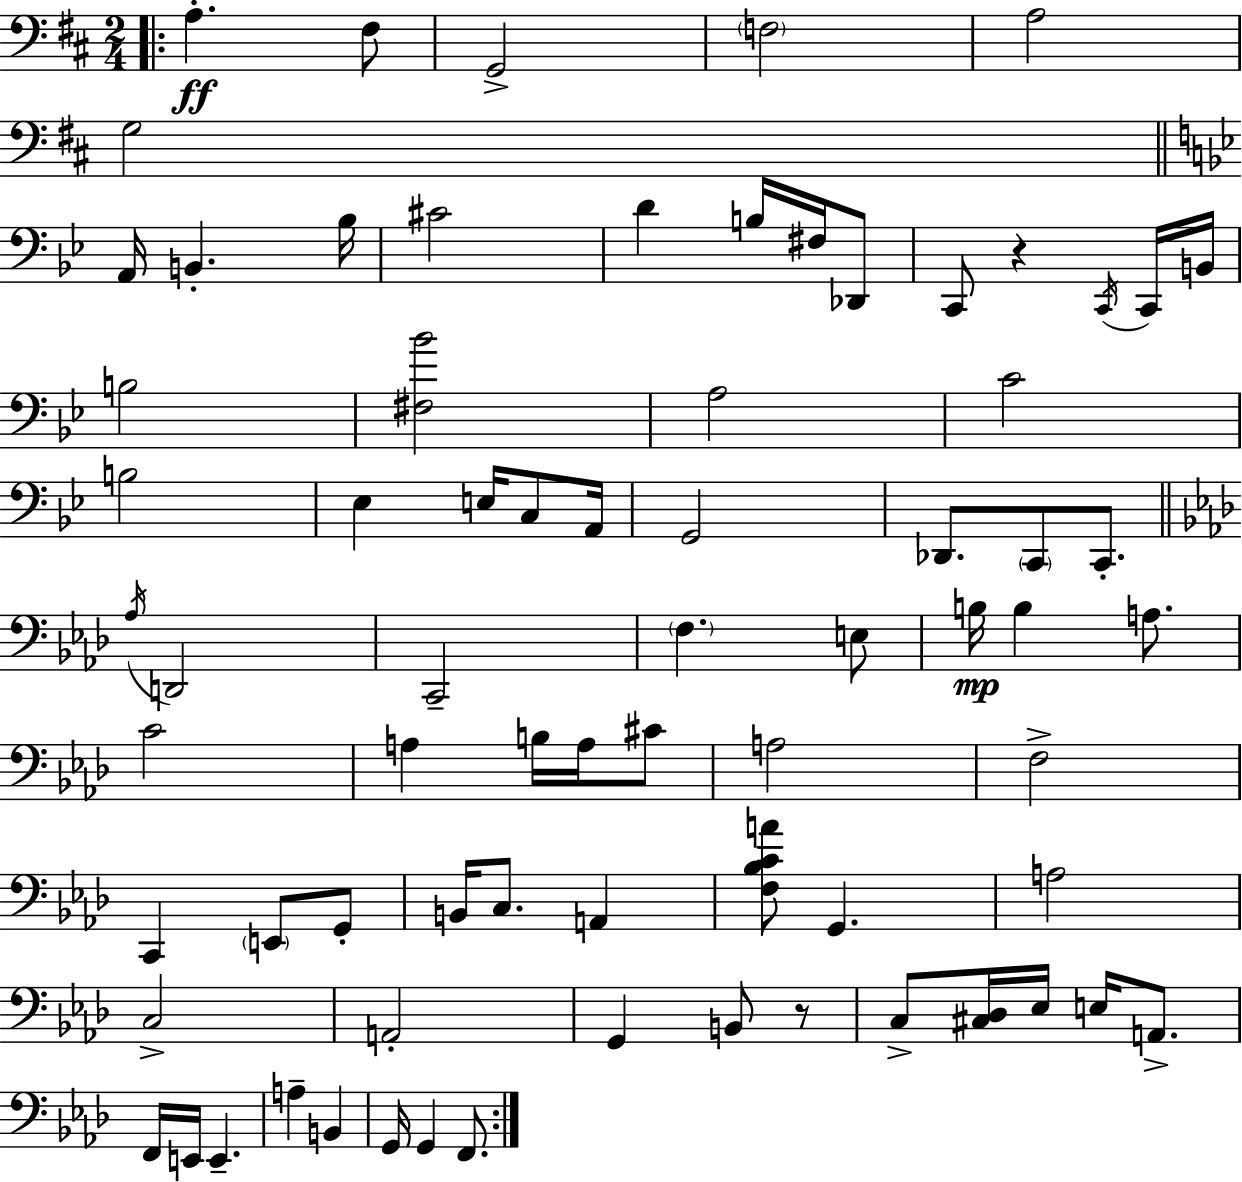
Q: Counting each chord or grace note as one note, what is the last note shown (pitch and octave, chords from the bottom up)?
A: F2